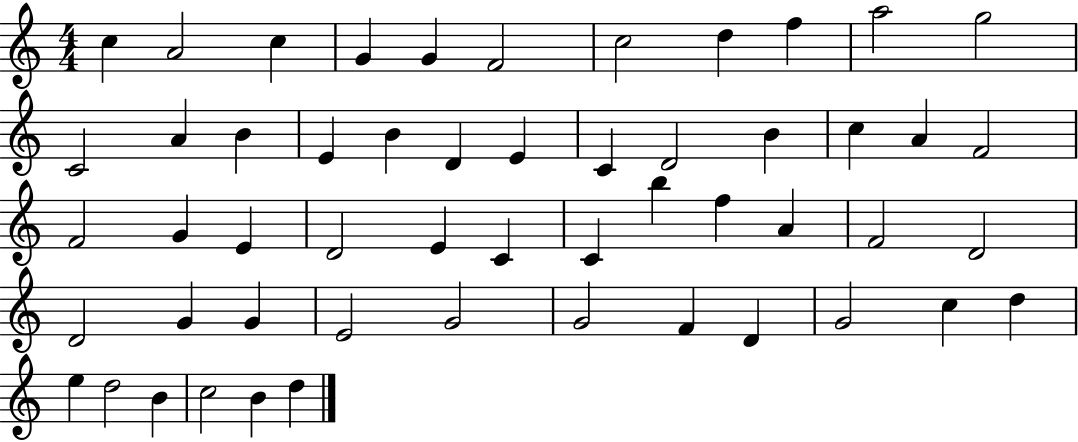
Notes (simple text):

C5/q A4/h C5/q G4/q G4/q F4/h C5/h D5/q F5/q A5/h G5/h C4/h A4/q B4/q E4/q B4/q D4/q E4/q C4/q D4/h B4/q C5/q A4/q F4/h F4/h G4/q E4/q D4/h E4/q C4/q C4/q B5/q F5/q A4/q F4/h D4/h D4/h G4/q G4/q E4/h G4/h G4/h F4/q D4/q G4/h C5/q D5/q E5/q D5/h B4/q C5/h B4/q D5/q